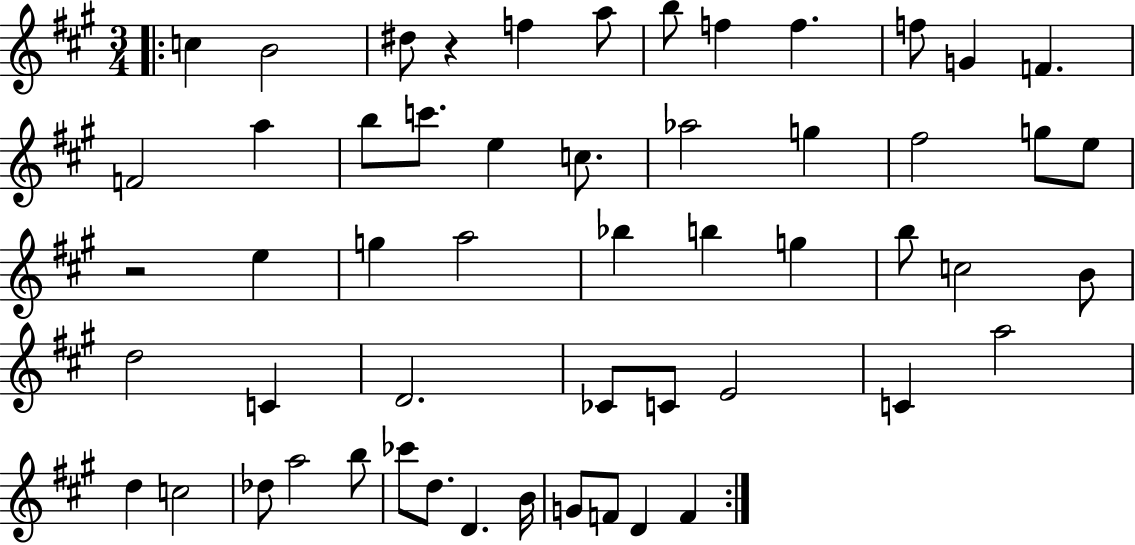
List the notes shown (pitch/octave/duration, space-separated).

C5/q B4/h D#5/e R/q F5/q A5/e B5/e F5/q F5/q. F5/e G4/q F4/q. F4/h A5/q B5/e C6/e. E5/q C5/e. Ab5/h G5/q F#5/h G5/e E5/e R/h E5/q G5/q A5/h Bb5/q B5/q G5/q B5/e C5/h B4/e D5/h C4/q D4/h. Cb4/e C4/e E4/h C4/q A5/h D5/q C5/h Db5/e A5/h B5/e Cb6/e D5/e. D4/q. B4/s G4/e F4/e D4/q F4/q